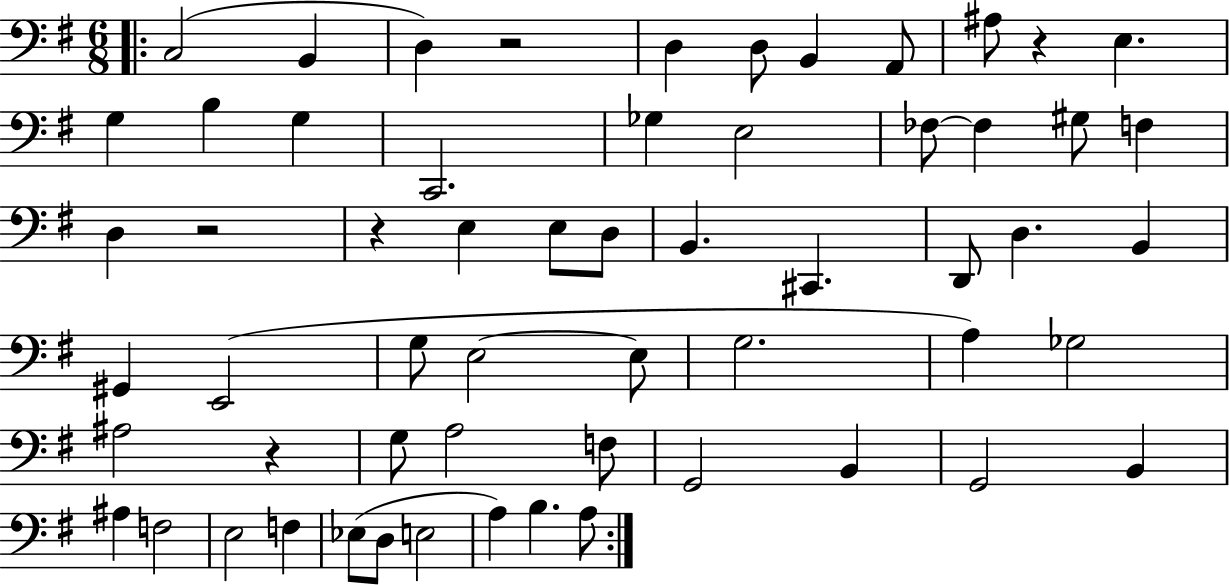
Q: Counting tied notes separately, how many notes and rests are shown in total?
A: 59